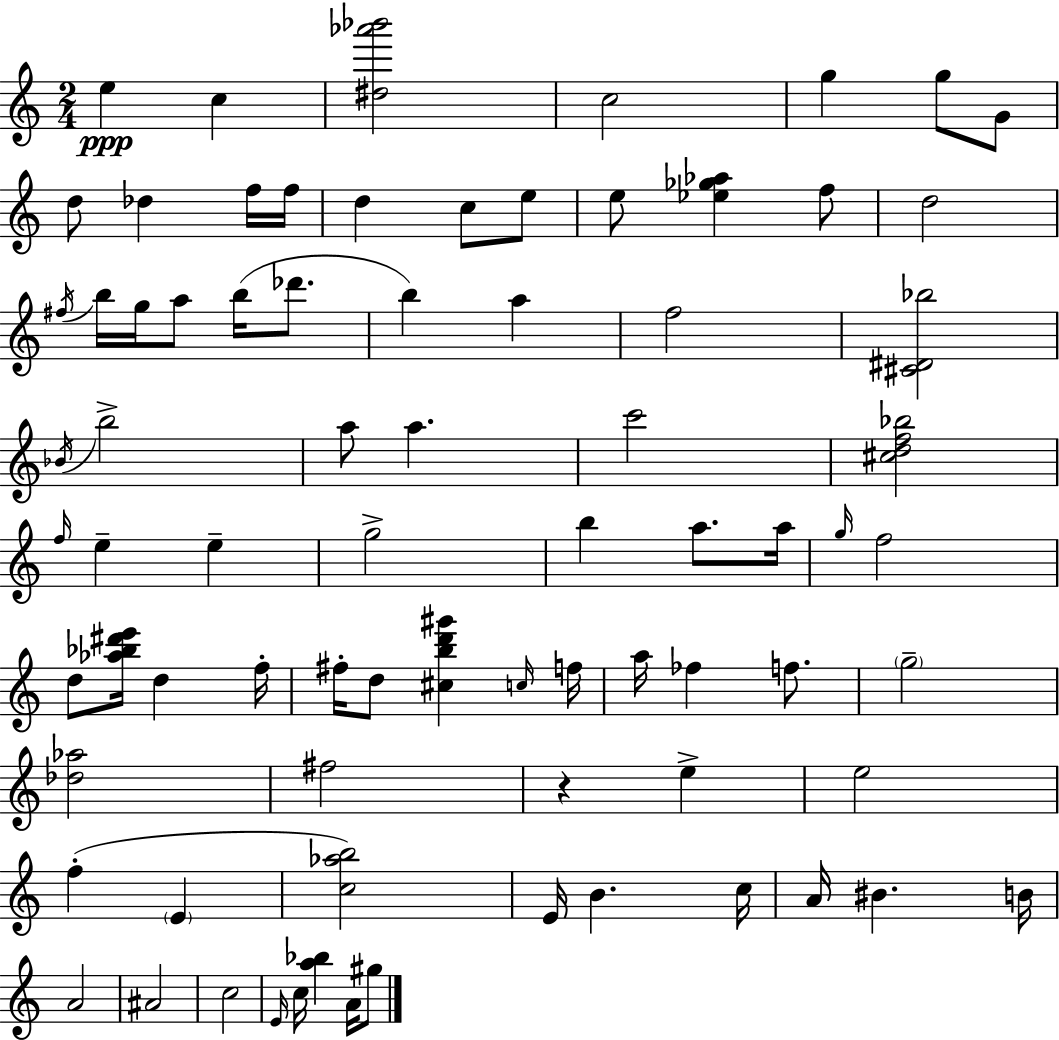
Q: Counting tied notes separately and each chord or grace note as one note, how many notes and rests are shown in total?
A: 78